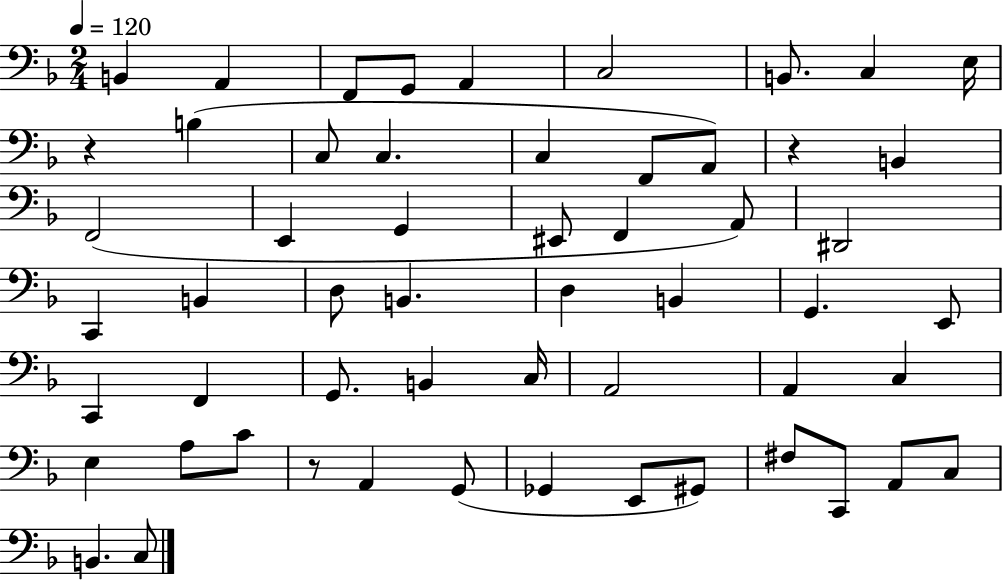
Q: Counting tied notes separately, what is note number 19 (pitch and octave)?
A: G2